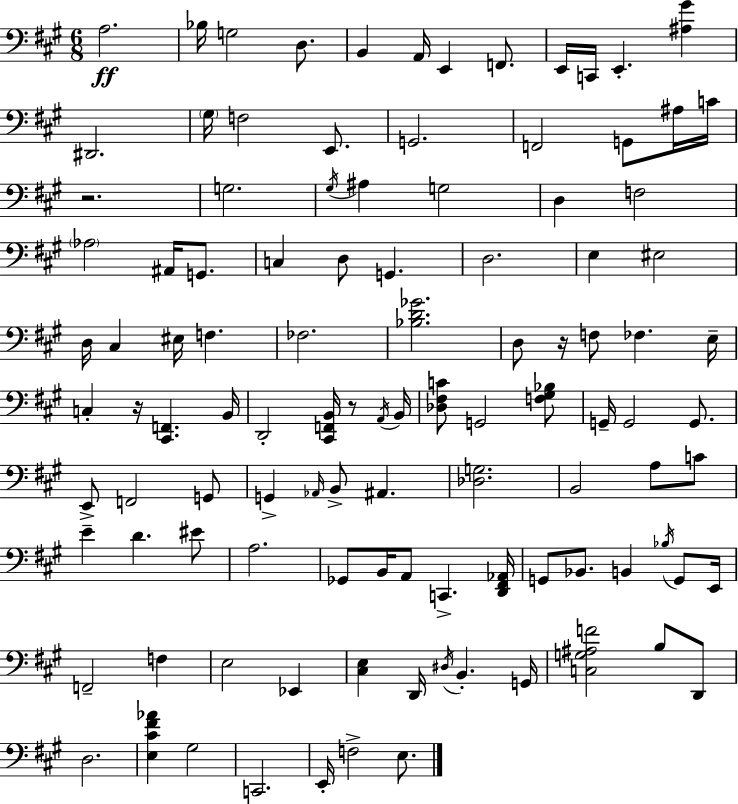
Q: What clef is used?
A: bass